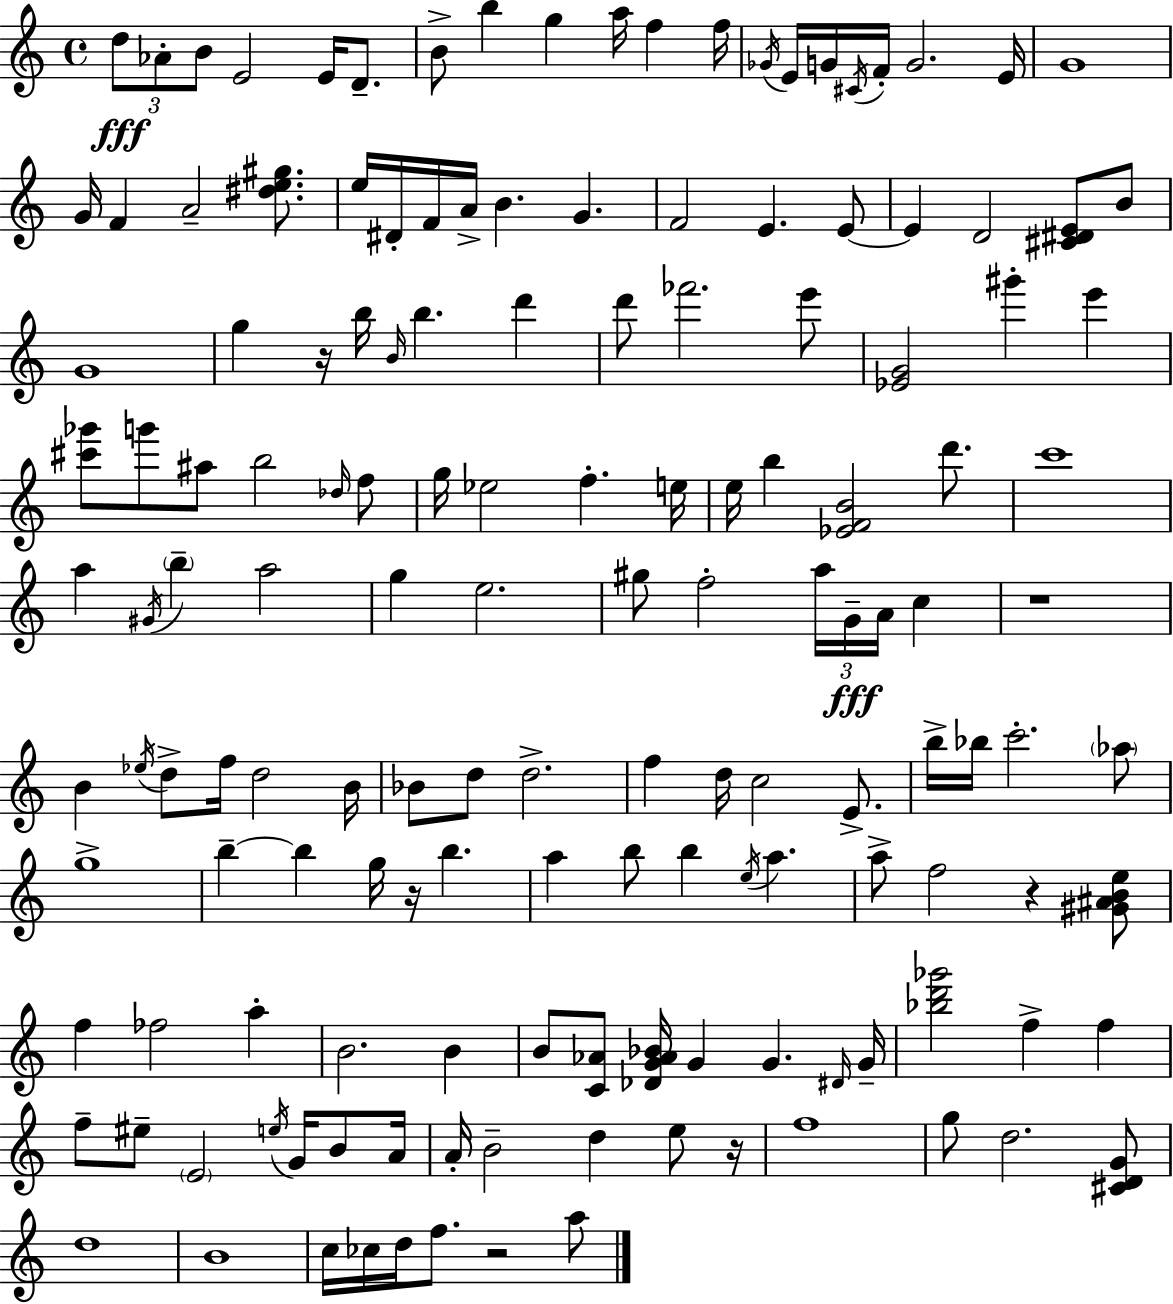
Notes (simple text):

3(D5/e Ab4/e B4/e) E4/h E4/s D4/e. B4/e B5/q G5/q A5/s F5/q F5/s {Gb4/s} E4/s G4/s {C#4/s} F4/s G4/h. E4/s G4/w G4/s F4/q A4/h [D#5,E5,G#5]/e. E5/s D#4/s F4/s A4/s B4/q. G4/q. F4/h E4/q. E4/e E4/q D4/h [C#4,D#4,E4]/e B4/e G4/w G5/q R/s B5/s {B4/s} B5/q. D6/q D6/e Fb6/h. E6/e [Eb4,G4]/h G#6/q E6/q [C#6,Gb6]/e G6/e A#5/e B5/h {Db5/s} F5/e G5/s Eb5/h F5/q. E5/s E5/s B5/q [Eb4,F4,B4]/h D6/e. C6/w A5/q {G#4/s} B5/q A5/h G5/q E5/h. G#5/e F5/h 3(A5/s G4/s A4/s) C5/q R/w B4/q {Eb5/s} D5/e F5/s D5/h B4/s Bb4/e D5/e D5/h. F5/q D5/s C5/h E4/e. B5/s Bb5/s C6/h. Ab5/e G5/w B5/q B5/q G5/s R/s B5/q. A5/q B5/e B5/q {E5/s} A5/q. A5/e F5/h R/q [G#4,A#4,B4,E5]/e F5/q Fb5/h A5/q B4/h. B4/q B4/e [C4,Ab4]/e [Db4,G4,Ab4,Bb4]/s G4/q G4/q. {D#4/s} G4/s [Bb5,D6,Gb6]/h F5/q F5/q F5/e E#5/e E4/h {E5/s} G4/s B4/e A4/s A4/s B4/h D5/q E5/e R/s F5/w G5/e D5/h. [C#4,D4,G4]/e D5/w B4/w C5/s Cb5/s D5/s F5/e. R/h A5/e